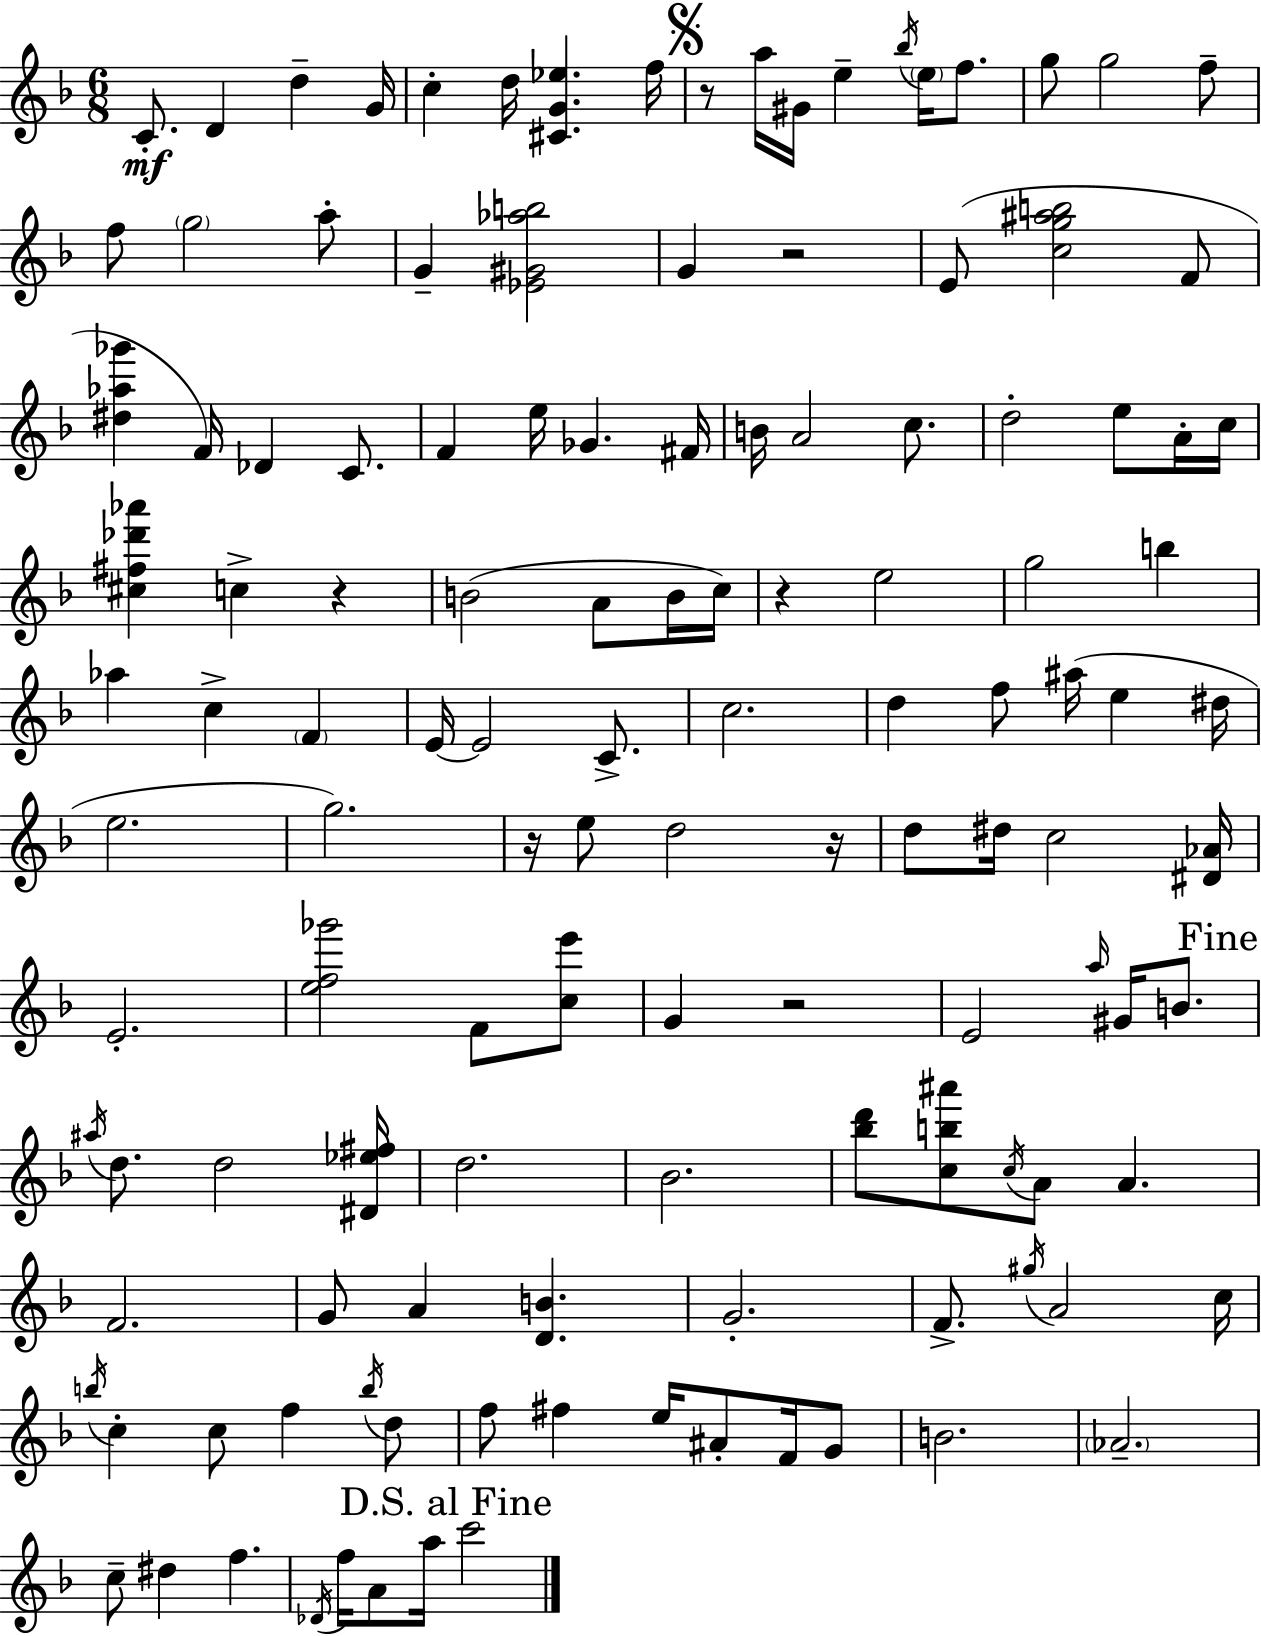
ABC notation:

X:1
T:
M:6/8
L:1/8
K:F
!mf!.C3/2 D2 !tenuto!d2 G/2 | .c2 d/2 [^CG_e]3 f/2 !segno!| z a/2 ^G/2 !tenuto!e2 {/b/2} e/2 f3/2 | g g4 !tenuto!f |
f g4 .a | !tenuto!G2 [_E^G_a=b]4 | G2 z4 | (E [cg^a=b]4 F |
[^d_a_g']2 F/2) _D2 C3/2 | F2 e/2 _G3 ^F/2 | =B/2 A4 c3/2 | .d4 e .A/2 c/2 |
[^c^f_d'_a']2 !accent!=c2 z2 | (=B4 A =B/2 c/2) | z2 e4 | g4 =b2 |
_a2 !accent!c2 F2 | E/2- E4 !accent!C3/2 | c6 | d2 f (^a/2 e2 ^d/2 |
e6 | g6) | z/2 e d4 z/2 | d ^d/2 c4 [^D_A]/2 |
.E6 | [ef_g']4 F [ce'] | G2 z4 | E4 {a/2} ^G/2 =B3/2 "^Fine"|
{/^a/2} d3/2 d4 [^D_e^f]/2 | d6 | B6 | [bd'] [c=b^a'] {/c/2} =A =A3 |
F6 | G A2 [D=B]3 | .G6 | !accent!F3/2 {/^g/2} A4 c/2 |
{/=b/2} .c2 c f2 {/=b/2} d | f ^f2 e/2 .^A =F/2 G | =B6 | !tenuto!_A6 |
!tenuto!c ^d2 f3 | {/_D/2} f/2 A a/2 c'4 "^D.S. al Fine"|]